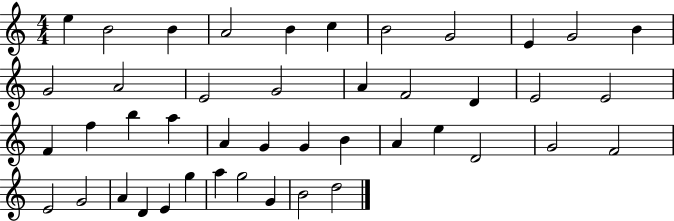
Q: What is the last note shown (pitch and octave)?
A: D5